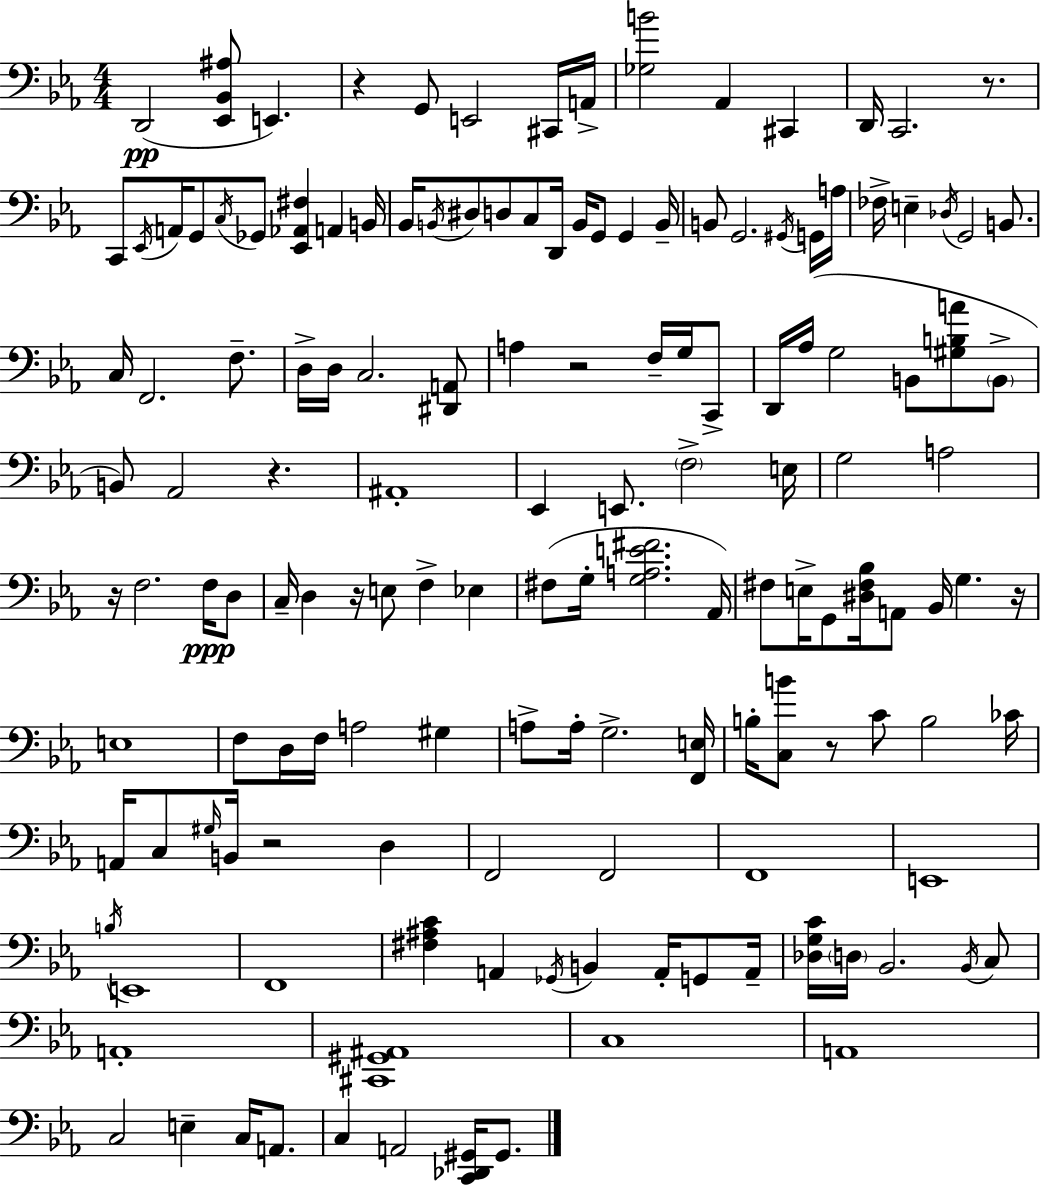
{
  \clef bass
  \numericTimeSignature
  \time 4/4
  \key c \minor
  d,2(\pp <ees, bes, ais>8 e,4.) | r4 g,8 e,2 cis,16 a,16-> | <ges b'>2 aes,4 cis,4 | d,16 c,2. r8. | \break c,8 \acciaccatura { ees,16 } a,16 g,8 \acciaccatura { c16 } ges,8 <ees, aes, fis>4 a,4 b,16 | bes,16 \acciaccatura { b,16 } dis8 d8 c8 d,16 b,16 g,8 g,4 b,16-- | b,8 g,2. \acciaccatura { gis,16 } g,16 a16 | fes16-> e4-- \acciaccatura { des16 } g,2 b,8. | \break c16 f,2. f8.-- | d16-> d16 c2. <dis, a,>8 | a4 r2 f16-- g16 c,8-> | d,16 aes16( g2 b,8 <gis b a'>8 \parenthesize b,8-> | \break b,8) aes,2 r4. | ais,1-. | ees,4 e,8. \parenthesize f2-> e16 | g2 a2 | \break r16 f2. f16\ppp d8 | c16-- d4 r16 e8 f4-> ees4 | fis8( g16-. <g a e' fis'>2. aes,16) | fis8 e16-> g,8 <dis fis bes>16 a,8 bes,16 g4. r16 | \break e1 | f8 d16 f16 a2 gis4 | a8-> a16-. g2.-> <f, e>16 | b16-. <c b'>8 r8 c'8 b2 ces'16 | \break a,16 c8 \grace { gis16 } b,16 r2 d4 | f,2 f,2 | f,1 | e,1 | \break \acciaccatura { b16 } e,1 | f,1 | <fis ais c'>4 a,4 \acciaccatura { ges,16 } b,4 a,16-. g,8 a,16-- | <des g c'>16 \parenthesize d16 bes,2. \acciaccatura { bes,16 } c8 | \break a,1-. | <cis, gis, ais,>1 | c1 | a,1 | \break c2 e4-- c16 a,8. | c4 a,2 <c, des, gis,>16 gis,8. | \bar "|."
}